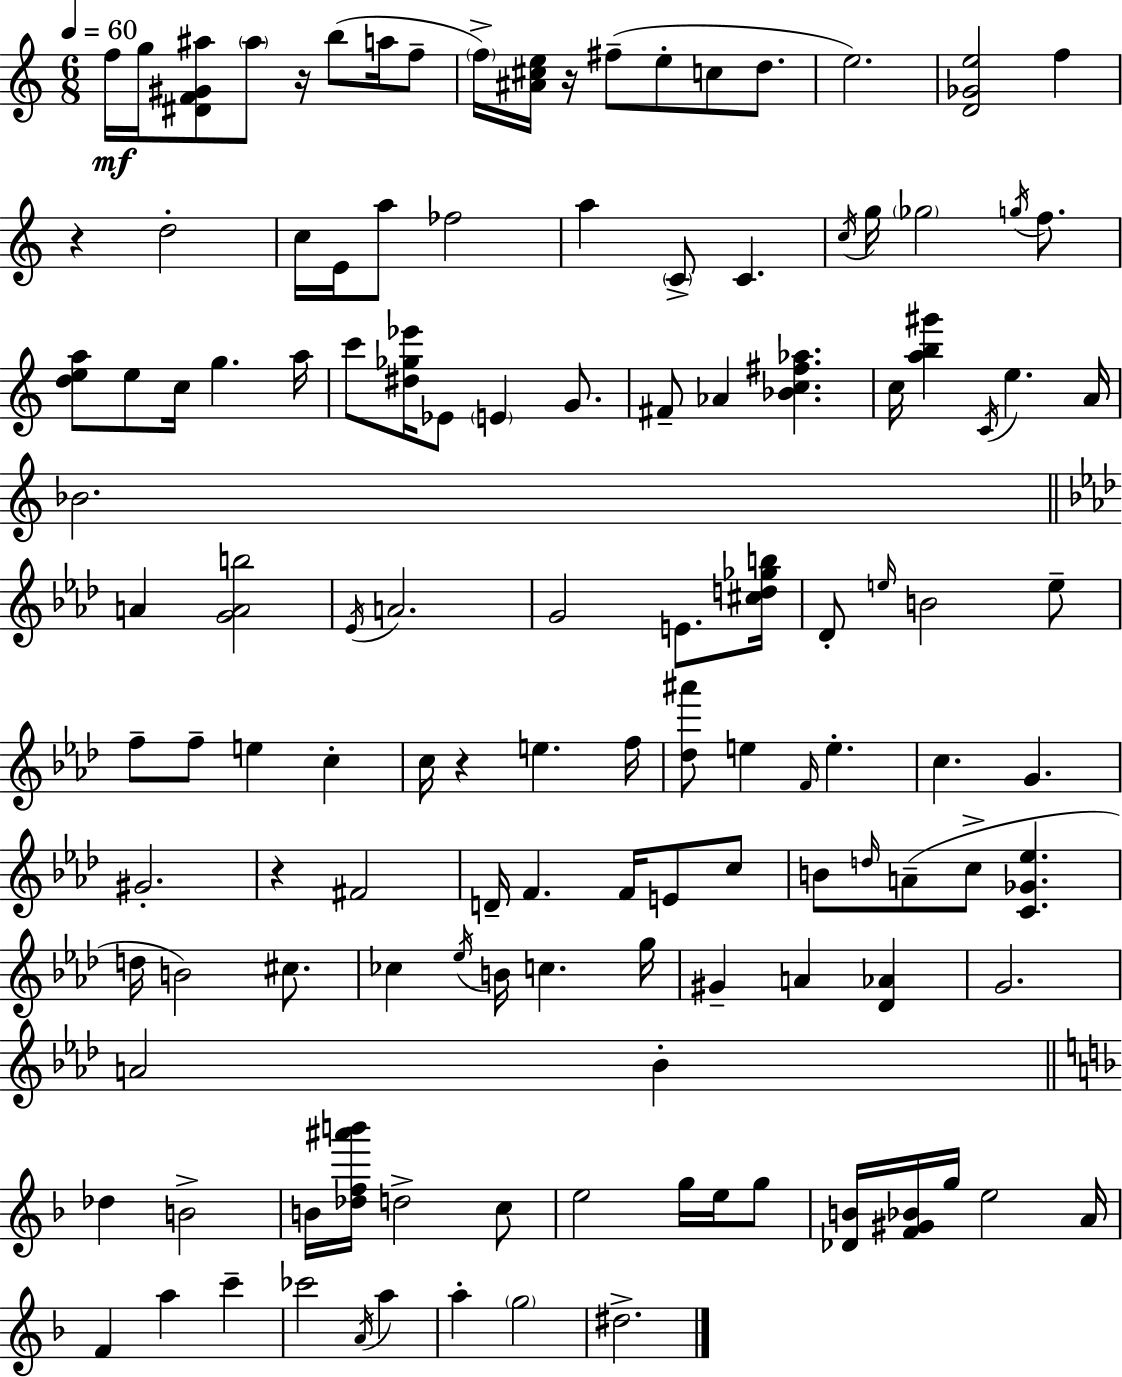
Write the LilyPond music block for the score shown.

{
  \clef treble
  \numericTimeSignature
  \time 6/8
  \key c \major
  \tempo 4 = 60
  f''16\mf g''16 <dis' f' gis' ais''>8 \parenthesize ais''8 r16 b''8( a''16 f''8-- | \parenthesize f''16->) <ais' cis'' e''>16 r16 fis''8--( e''8-. c''8 d''8. | e''2.) | <d' ges' e''>2 f''4 | \break r4 d''2-. | c''16 e'16 a''8 fes''2 | a''4 \parenthesize c'8-> c'4. | \acciaccatura { c''16 } g''16 \parenthesize ges''2 \acciaccatura { g''16 } f''8. | \break <d'' e'' a''>8 e''8 c''16 g''4. a''16 | c'''8 <dis'' ges'' ees'''>16 ees'8 \parenthesize e'4 g'8. | fis'8-- aes'4 <bes' c'' fis'' aes''>4. | c''16 <a'' b'' gis'''>4 \acciaccatura { c'16 } e''4. a'16 | \break bes'2. | \bar "||" \break \key aes \major a'4 <g' a' b''>2 | \acciaccatura { ees'16 } a'2. | g'2 e'8. <cis'' d'' ges'' b''>16 | des'8-. \grace { e''16 } b'2 e''8-- | \break f''8-- f''8-- e''4 c''4-. | c''16 r4 e''4. f''16 | <des'' ais'''>8 e''4 \grace { f'16 } e''4.-. | c''4. g'4. | \break gis'2.-. | r4 fis'2 | d'16-- f'4. f'16 e'8 c''8 | b'8 \grace { d''16 } a'8--( c''8-> <c' ges' ees''>4. | \break d''16 b'2) cis''8. | ces''4 \acciaccatura { ees''16 } b'16 c''4. g''16 | gis'4-- a'4 <des' aes'>4 | g'2. | \break a'2 bes'4-. | \bar "||" \break \key f \major des''4 b'2-> | b'16 <des'' f'' ais''' b'''>16 d''2-> c''8 | e''2 g''16 e''16 g''8 | <des' b'>16 <f' gis' bes'>16 g''16 e''2 a'16 | \break f'4 a''4 c'''4-- | ces'''2 \acciaccatura { a'16 } a''4 | a''4-. \parenthesize g''2 | dis''2.-> | \break \bar "|."
}